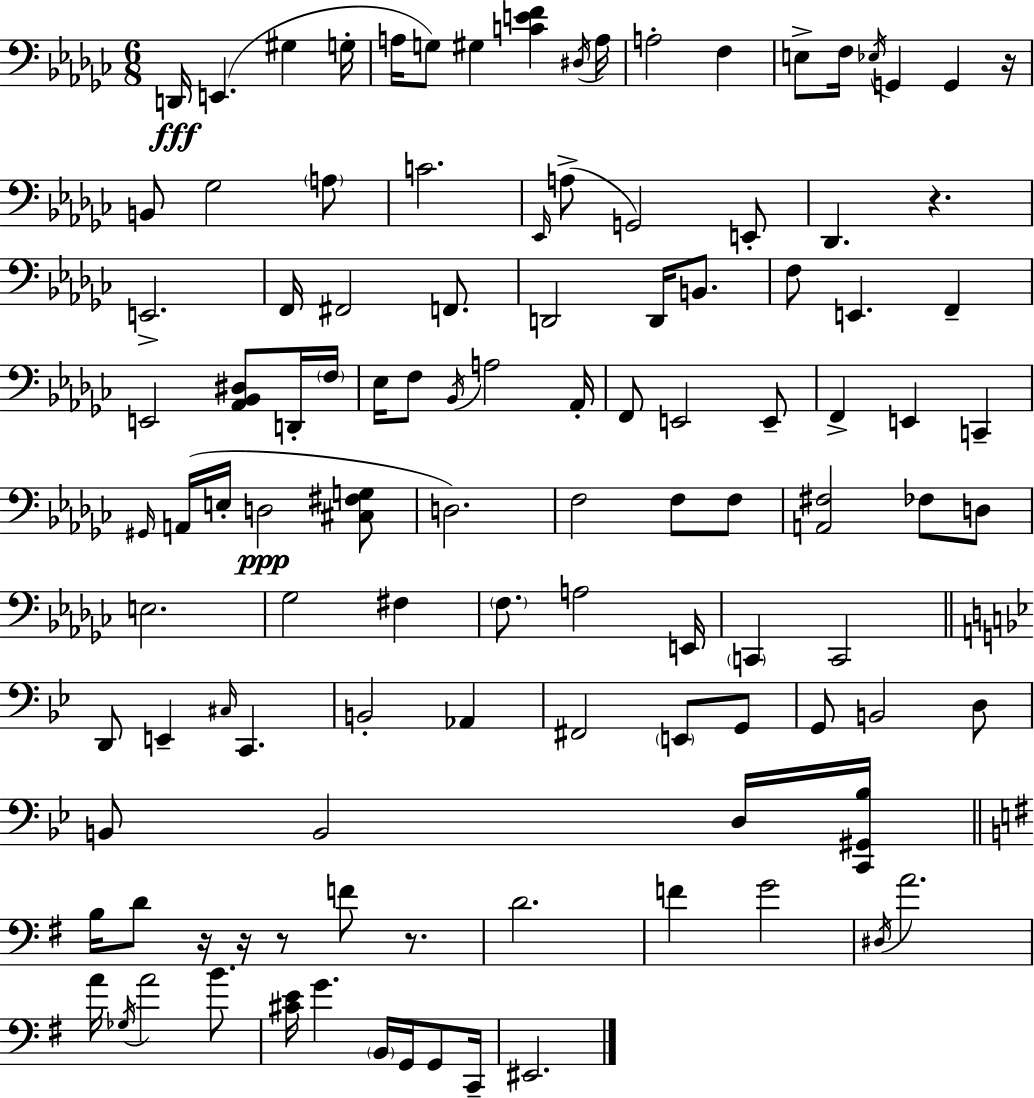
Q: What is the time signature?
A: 6/8